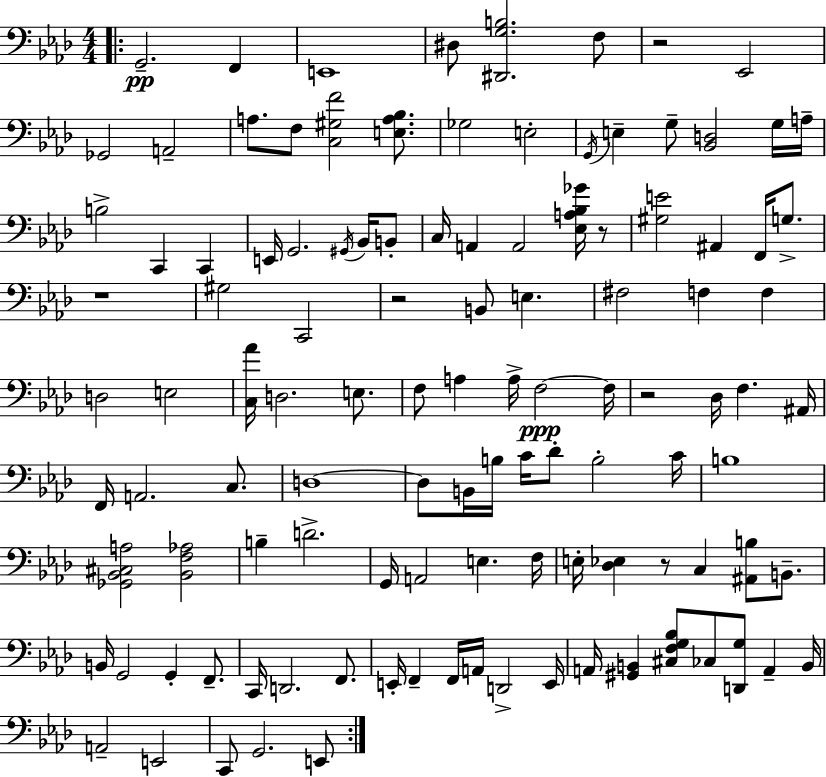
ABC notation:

X:1
T:
M:4/4
L:1/8
K:Fm clef=bass
|: !pp!!tenuto!G,,6 F,,2 | =E,,8 | ^D, [^D,,G,=B,]6 F, | z4 E,,4 |
_G,,4 !tenuto!=A,,4 | =A,3/2 F, [C,^G,F]4 [=E,=A,B,]3/2 | _G,4 .=E,4 | {/G,,/2} !tenuto!=E,2 !tenuto!G, [B,,=D,]4 G,/2 !tenuto!=A,/2 |
!accent!=B,4 C,,2 C,,2 | =E,,/2 G,,6 {/^G,,/2} B,,/2 .=B,, | C,/2 =A,,2 =A,,4 [E,=A,B,_G]/2 z | [^G,=E]4 ^A,,2 F,,/2 !accent!=G,3/2 |
z8 | ^G,4 C,,4 | z4 =B,, =E,3 | ^F,4 =F,2 =F,2 |
=D,4 =E,4 | [C,A]/2 =D,6 =E,3/2 | F, =A,2 !accent!=A,/2 !ppp!F,4- F,/2 | z4 D,/2 F,3 ^A,,/2 |
F,,/2 =A,,6 C,3/2 | =D,8- | =D, =B,,/2 =B,/2 C/2 ._D .=B,4 C/2 | =B,8 |
[_G,,B,,^C,=A,]4 [B,,F,_A,]4 | !tenuto!=B,2 !accent!=D6 | G,,/2 =A,,4 =E,3 F,/2 | .=E,/2 [D,_E,]2 z C,2 [^A,,=B,] !tenuto!=B,,3/2 |
=B,,/2 G,,4 .G,,2 !tenuto!F,,3/2 | C,,/2 =D,,6 F,,3/2 | .=E,,/2 !tenuto!F,,2 F,,/2 =A,,/2 !accent!=D,,4 =E,,/2 | =A,,/2 [^G,,=B,,]2 [^C,F,=G,_B,] _C, [=D,,=G,] !tenuto!=A,,2 =B,,/2 |
!tenuto!=A,,4 =E,,4 | C,, G,,6 =E,, :|